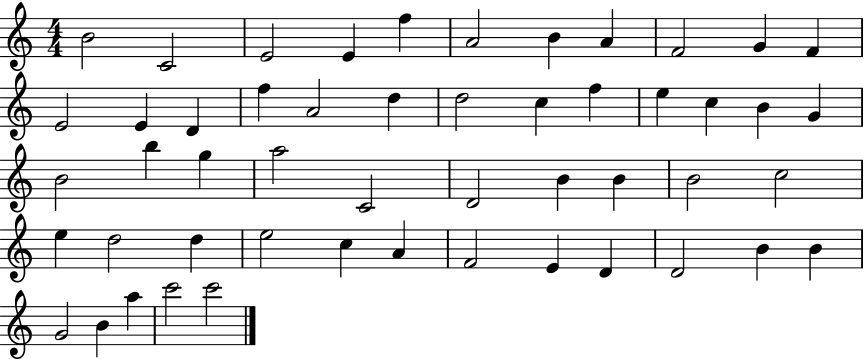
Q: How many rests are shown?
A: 0